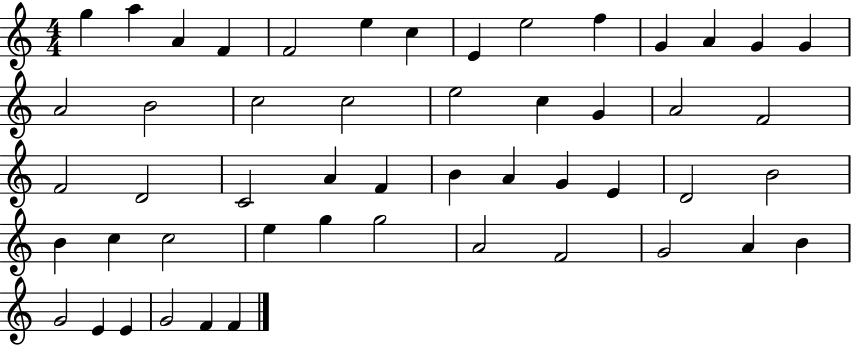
{
  \clef treble
  \numericTimeSignature
  \time 4/4
  \key c \major
  g''4 a''4 a'4 f'4 | f'2 e''4 c''4 | e'4 e''2 f''4 | g'4 a'4 g'4 g'4 | \break a'2 b'2 | c''2 c''2 | e''2 c''4 g'4 | a'2 f'2 | \break f'2 d'2 | c'2 a'4 f'4 | b'4 a'4 g'4 e'4 | d'2 b'2 | \break b'4 c''4 c''2 | e''4 g''4 g''2 | a'2 f'2 | g'2 a'4 b'4 | \break g'2 e'4 e'4 | g'2 f'4 f'4 | \bar "|."
}